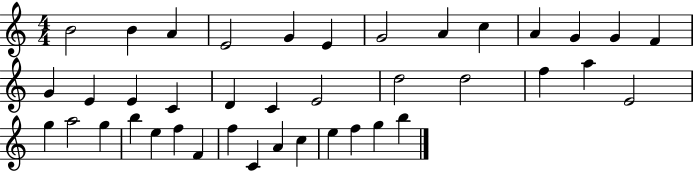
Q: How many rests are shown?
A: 0